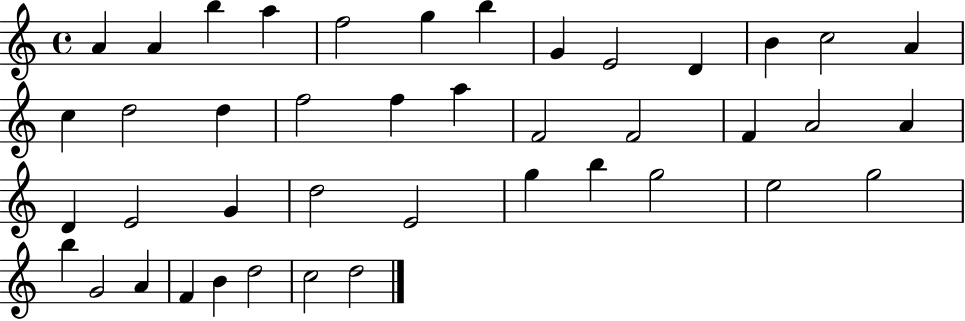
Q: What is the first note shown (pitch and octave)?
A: A4